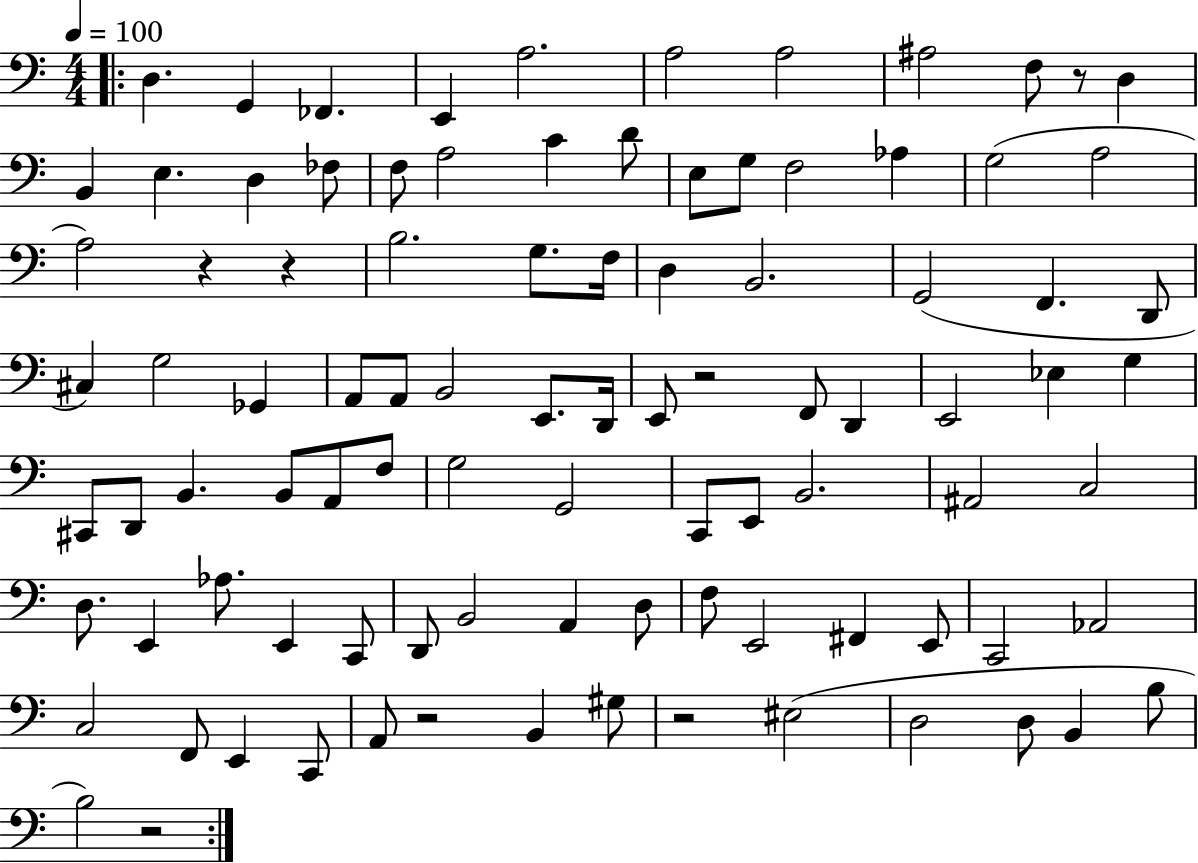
X:1
T:
M:4/4
L:1/8
Q:1/4=100
K:C clef=bass
|: D,3 G,,2 _F,,3 | E,,2 A,6 | A,4 A,4 | ^A,4 F, z D,2 |
B,,2 E,3 D,2 _F, | F, A,4 C2 D | E, G, F,4 _A,2 | (G,4 A,4 |
A,4) z2 z2 | B,6 G,3/2 F,/2 | D,2 B,,6 | (G,,4 F,,3 D,, |
^C,2) G,4 _G,,2 | A,, A,, B,,4 E,,3/2 D,,/2 | E,, z4 F,, D,,2 | E,,4 _E,2 G,2 |
^C,, D,, B,,3 B,, A,, F, | G,4 G,,4 | C,, E,, B,,6 | ^A,,4 C,4 |
D,3/2 E,,2 _A,3/2 E,,2 C,, | D,, B,,4 A,,2 D, | F, E,,4 ^F,,2 E,, | C,,4 _A,,4 |
C,4 F,, E,,2 C,, | A,, z4 B,,2 ^G, | z4 (^E,4 | D,4 D, B,,2 B, |
B,4) z4 :|